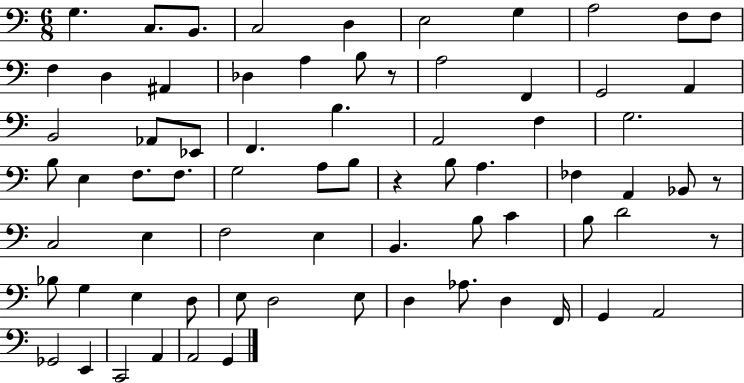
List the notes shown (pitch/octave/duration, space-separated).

G3/q. C3/e. B2/e. C3/h D3/q E3/h G3/q A3/h F3/e F3/e F3/q D3/q A#2/q Db3/q A3/q B3/e R/e A3/h F2/q G2/h A2/q B2/h Ab2/e Eb2/e F2/q. B3/q. A2/h F3/q G3/h. B3/e E3/q F3/e. F3/e. G3/h A3/e B3/e R/q B3/e A3/q. Fb3/q A2/q Bb2/e R/e C3/h E3/q F3/h E3/q B2/q. B3/e C4/q B3/e D4/h R/e Bb3/e G3/q E3/q D3/e E3/e D3/h E3/e D3/q Ab3/e. D3/q F2/s G2/q A2/h Gb2/h E2/q C2/h A2/q A2/h G2/q